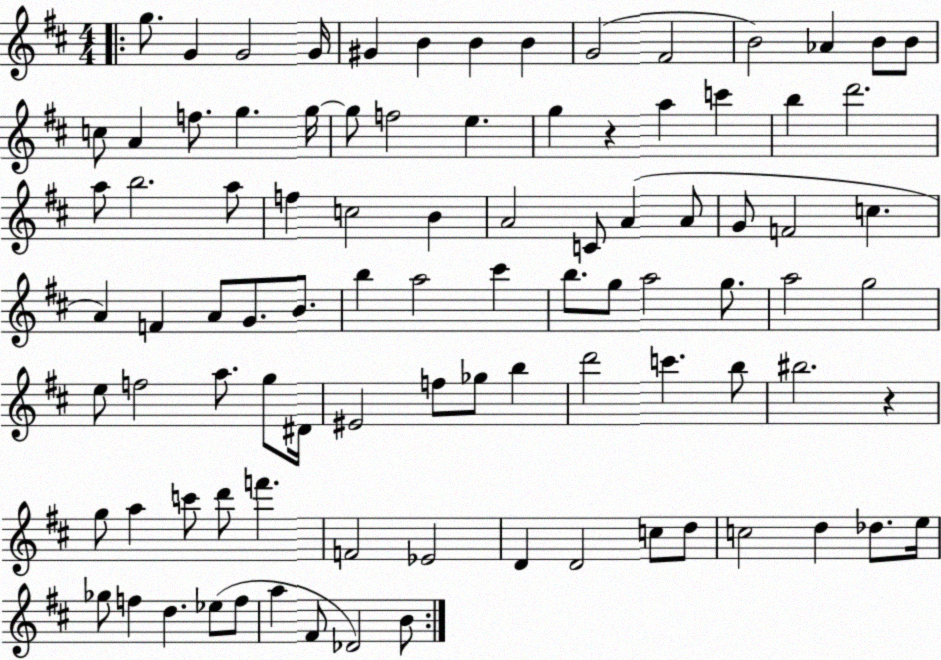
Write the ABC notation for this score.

X:1
T:
M:4/4
L:1/8
K:D
|: g3/2 G2 G4 G/2 | ^G2 B2 B2 B2 | (G4 F4 | B4) _A2 B B |
=c A2 =f3/2 g3 g/2- | g =f4 e3 | g2 z2 a2 =c'2 | b2 d'6 |
a b6 a | =f2 =c4 B2 | A4 =C (A2 A | G =F4 =c3 |
A2) =F2 A G3/2 B3/2 | b2 a4 c'2 | b3/2 g a4 g3/2 | a4 g4 |
e =f4 a3/2 g ^D/2 | ^E4 =f _g b2 | d'4 =c'3 b | ^b6 z2 |
g a2 =c' d' =f'3 | =F4 _E4 | D2 D4 =c d | =c4 d2 _d3/2 e/2 |
_g =f2 d3 (_e =f | a2 F _D4) B :|